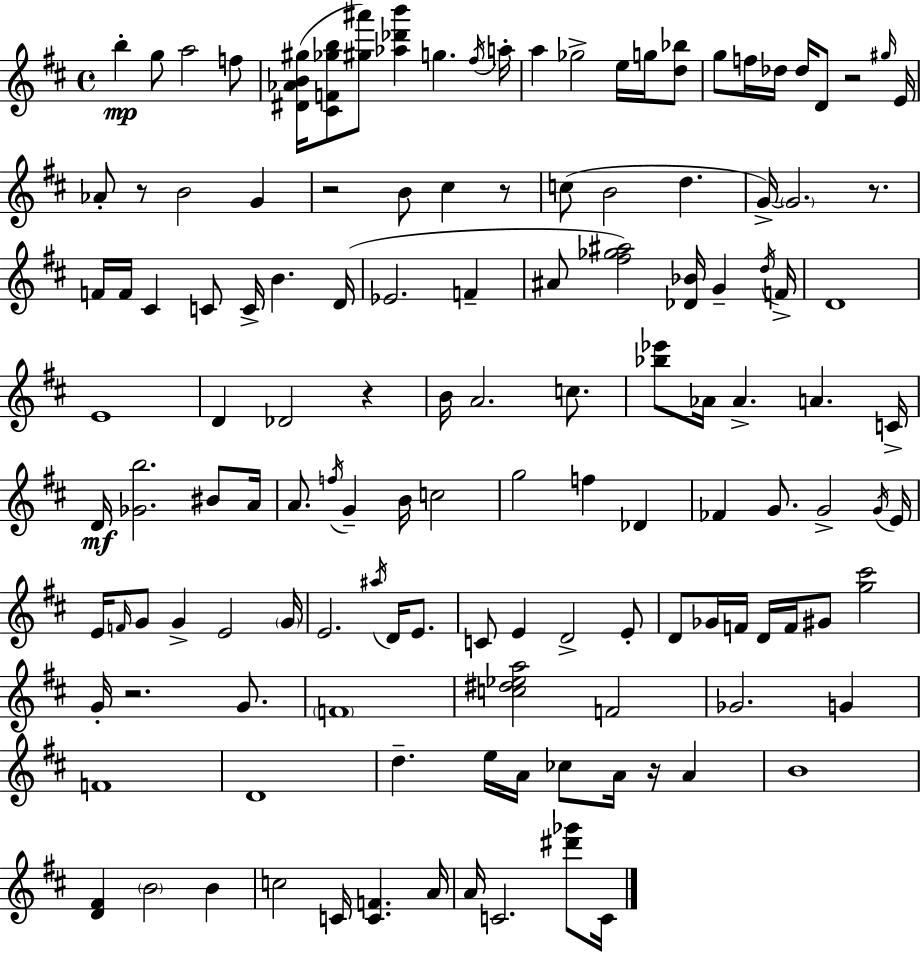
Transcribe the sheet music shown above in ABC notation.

X:1
T:
M:C
L:1/8
K:D
!mp!.b2 g a4 =f | ([^D_AB^g]/2 [C=F_gb] [^g^a']) [_a_d'b']2 =g3 {/^f/2} .=a/2 | a2 !accent!_g4 e/2 =g/2 [d_b] | g =f/2 _d/2 _d/2 =D z4 {^g/2} E/2 |
._A z B4 G2 | z4 B c2 z | (=c B4 d3 | !accent!G/2-) G6 z3/2 |
=F/2 =F/2 C2 =C !accent!=C/2 B3 (D/2 | _E6 !tenuto!=F2 | ^A [f_g^a]4) [_D_B]/2 !tenuto!=G2 {/=d/2} !accent!=F/2 | D8 |
E8 | D2 _D4 z2 | B/2 A6 =c3/2 | [_b_e'] _A/2 !accent!_A3 =A3 !accent!=C/2 |
!mf!D/2 [_Gb]6 ^B A/2 | A3/2 {/=f/2} !tenuto!G2 B/2 =c4 | g4 =f2 _D2 | _F2 G3/2 !accent!G4 {/G/2} E/2 |
E/2 {=F/2} G !accent!G2 E4 G/2 | E6 {/^a/2} D/2 E3/2 | =C E2 !accent!D4 .E | D _G/2 =F/2 D/2 =F/2 ^G [=gc']4 |
.G/2 z6 G3/2 | =F8 | [=c^d_ea]4 =F4 | _G6 =G2 |
=F8 | D8 | !tenuto!d3 e/2 A/2 _c A/2 z/2 A2 | B8 |
[DF]2 B4 B2 | =c4 =C/2 [=C=F]3 A/2 | A/2 =C6 [^d'_g'] =C/2 |]